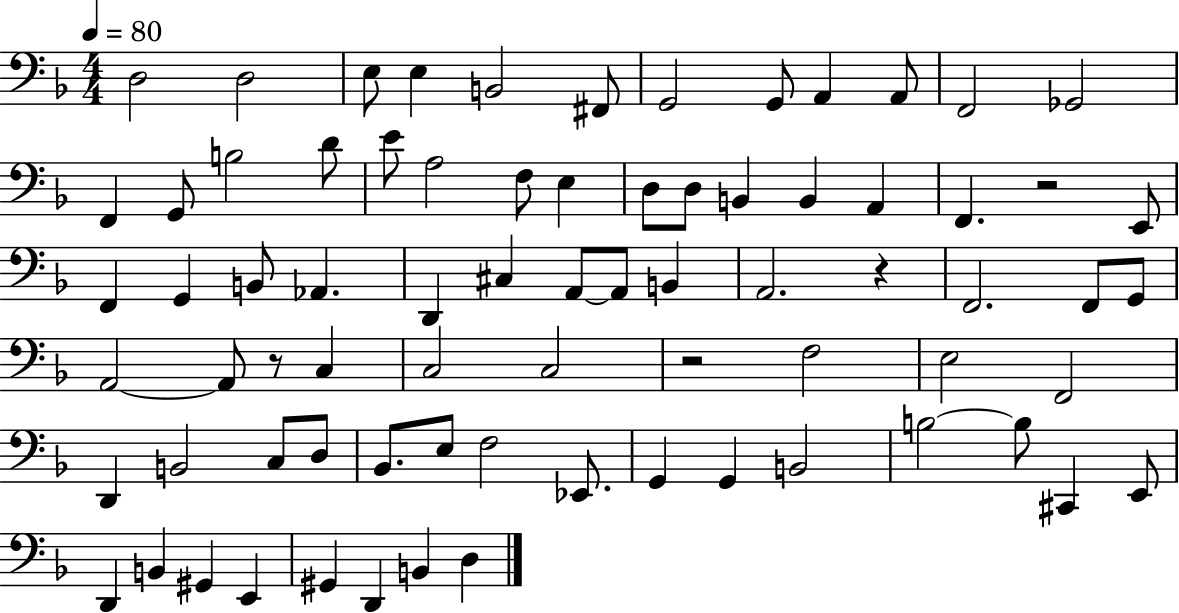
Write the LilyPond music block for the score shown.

{
  \clef bass
  \numericTimeSignature
  \time 4/4
  \key f \major
  \tempo 4 = 80
  d2 d2 | e8 e4 b,2 fis,8 | g,2 g,8 a,4 a,8 | f,2 ges,2 | \break f,4 g,8 b2 d'8 | e'8 a2 f8 e4 | d8 d8 b,4 b,4 a,4 | f,4. r2 e,8 | \break f,4 g,4 b,8 aes,4. | d,4 cis4 a,8~ a,8 b,4 | a,2. r4 | f,2. f,8 g,8 | \break a,2~ a,8 r8 c4 | c2 c2 | r2 f2 | e2 f,2 | \break d,4 b,2 c8 d8 | bes,8. e8 f2 ees,8. | g,4 g,4 b,2 | b2~ b8 cis,4 e,8 | \break d,4 b,4 gis,4 e,4 | gis,4 d,4 b,4 d4 | \bar "|."
}